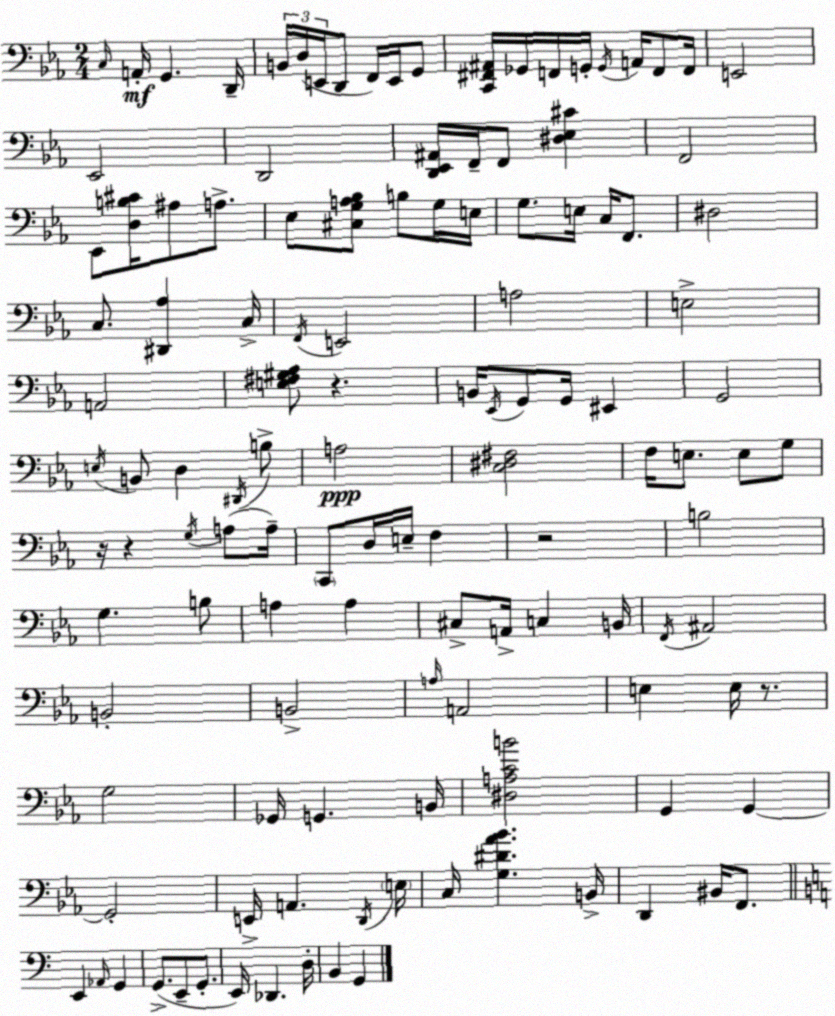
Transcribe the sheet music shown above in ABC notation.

X:1
T:
M:2/4
L:1/8
K:Cm clef=bass
{C,/2} !mf!.=A,,/2 G,,3 !tenuto!D,,/2 | (3=B,,/2 (D,/2 =E,,/2 D,, F,,/2) =E,,/2 G,, | [C,,^F,,^A,,]/2 _G,,/2 =F,,/2 .=G,,/2 {/=G,,/2} =A,,/2 =F,, =F,,/2 | =E,,4 |
E,,4 | D,,4 | [D,,E,,^A,,]/2 !tenuto!F,,/2 F,, [^D,E,^C]2 | F,,4 |
E,, [D,=B,^C]/2 ^A, !accent!=A,3/2 | E, [^C,G,=A,B,] =B, G,/2 =E,/2 | G,3/2 =E,/2 C,/2 F,,3/2 | ^D,4 |
C,3/2 [^D,,A,]2 !accent!C,/2 | {/F,,/2} =E,,4 | =A,4 | !accent!=E,4 |
=A,,4 | [=E,^F,^G,A,] z3 | =B,,/2 {/E,,/2} G,, G,,/2 ^E,,2 | G,,4 |
{/=E,/2} =B,, D,2 {/^D,,/2} !accent!=B, | !ppp!=A,4 | [C,^D,^F,]4 | F,/2 =E,3/2 =E, G, |
z/2 z2 {/G,/2} (=A, !tenuto!=A,/2) | C,, D,/2 !tenuto!=E,/2 F,2 | z4 | =B,4 |
G,3 =B, | =A,2 =A,2 | !accent!^C, !accent!=A,,/2 =C,2 =B,,/2 | {/F,,/2} ^A,,4 |
.=B,,4 | !accent!=B,,4 | {=A,/2} =A,,4 | =E,2 =E,/2 z3/2 |
G,4 | _G,,/2 =G,,3 =B,,/2 | [^D,=A,C=B]4 | G,,2 G,,2- |
.G,,4 | !accent!=E,,/2 =A,,3 {/D,,/2} =E,/2 | C,/2 [G,^DAB]3 !accent!=B,,/2 | D,,2 ^B,,/2 F,,3/2 ||
K:C clef=bass
E,,2 {_A,,/2} G,,2 | (!accent!G,,3/2 !tenuto!E,, .G,,3/2 | E,,/2) _D,,3 .=D,/2 | B,,2 G,,2 |]